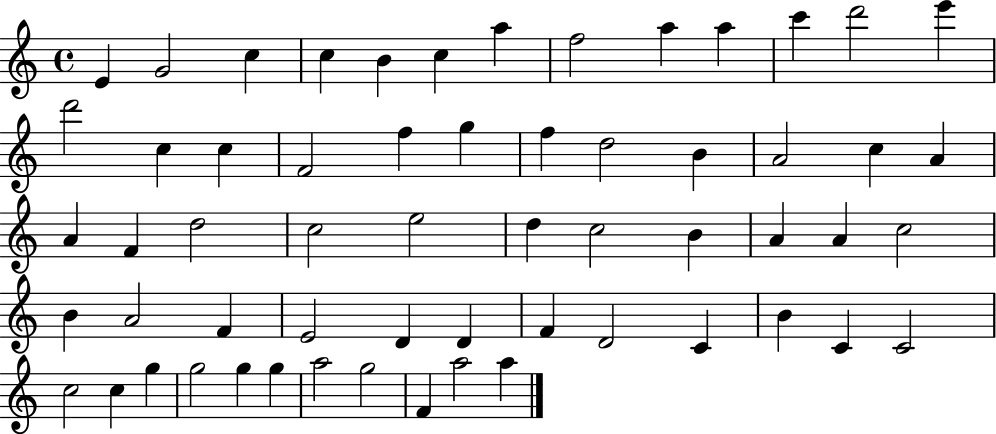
X:1
T:
M:C
L:1/8
K:C
E2 G4 c2 | c2 B2 c2 a2 | f4 a2 a2 | c'2 d'4 e'2 |
d'4 c2 c2 | F4 f2 g2 | f2 d4 B2 | A4 c2 A2 |
A2 F2 d4 | c4 e4 | d2 c4 B2 | A2 A2 c4 |
B2 A4 F2 | E4 D2 D2 | F2 D4 C2 | B2 C2 C4 |
c4 c2 g2 | g4 g2 g2 | a4 g4 | F2 a4 a2 |]